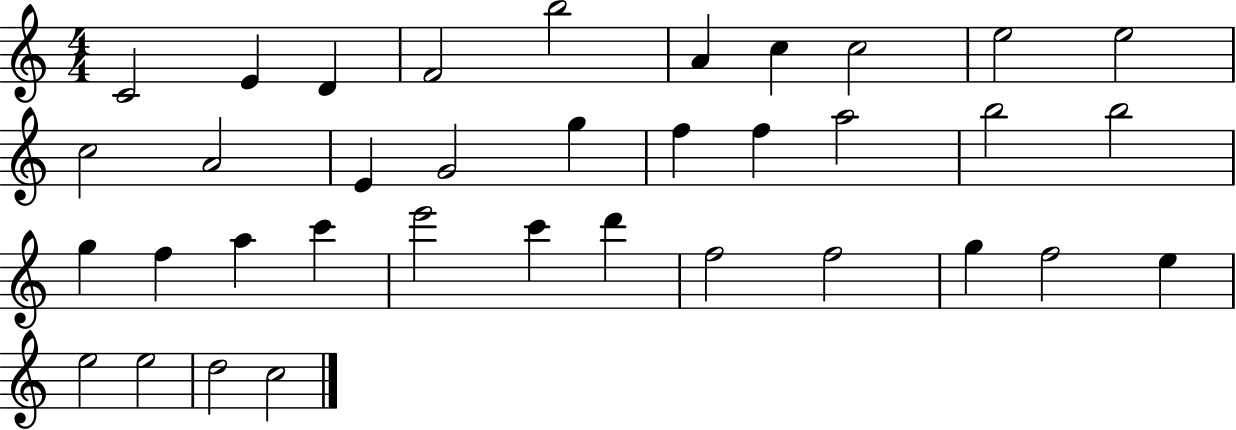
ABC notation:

X:1
T:
M:4/4
L:1/8
K:C
C4 E2 D2 | F4 b4 | A2 c2 c4 | e4 e4 |
c4 A4 | E2 G4 g2 | f2 f2 a4 | b4 b4 |
g2 f2 a2 c'2 | e'4 c'2 d'2 | f4 f4 | g2 f4 e2 |
e4 e4 | d4 c4 |]